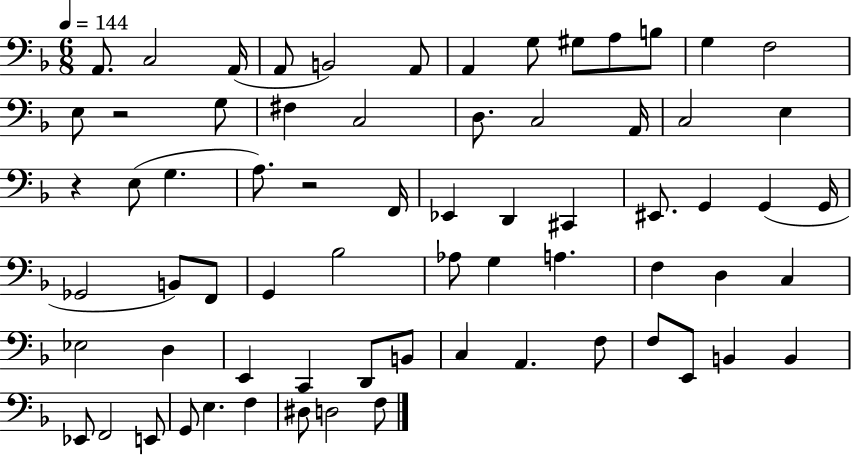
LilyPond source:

{
  \clef bass
  \numericTimeSignature
  \time 6/8
  \key f \major
  \tempo 4 = 144
  a,8. c2 a,16( | a,8 b,2) a,8 | a,4 g8 gis8 a8 b8 | g4 f2 | \break e8 r2 g8 | fis4 c2 | d8. c2 a,16 | c2 e4 | \break r4 e8( g4. | a8.) r2 f,16 | ees,4 d,4 cis,4 | eis,8. g,4 g,4( g,16 | \break ges,2 b,8) f,8 | g,4 bes2 | aes8 g4 a4. | f4 d4 c4 | \break ees2 d4 | e,4 c,4 d,8 b,8 | c4 a,4. f8 | f8 e,8 b,4 b,4 | \break ees,8 f,2 e,8 | g,8 e4. f4 | dis8 d2 f8 | \bar "|."
}